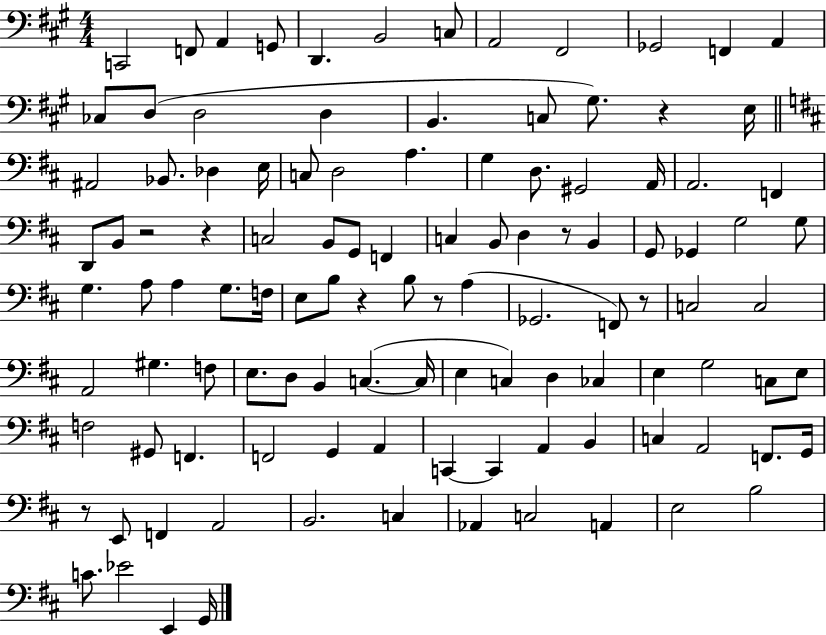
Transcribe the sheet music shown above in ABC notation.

X:1
T:
M:4/4
L:1/8
K:A clef=bass
=C,,4 =F,, A,,2 =G,, | D,,3 B,,4 =C, | A,,4 F,,4 | _G,,4 =F,,2 A,,2 |
_C, (D, D,4 D,2 | B,,3 =C, G,3/2) z2 E,/2 ||
K:Bm clef=bass
^A,,4 _B,,3/2 _D,2 E,/2 | =C, D,4 A,3 | G,2 D,3/2 ^G,,4 A,,/2 | A,,6 =F,,2 |
D,, B,, z4 z2 | =C,4 B,, G,, =F,,2 | =C,2 B,, D,2 z B,,2 | G,, _G,,2 =G,4 =G, |
G,3 A, A,2 G,3/2 =F,/2 | E, B, z2 B, z (A,2 | _G,,6 =F,,) z | =C,4 =C,4 |
A,,4 ^G,3 =F, | E,3/2 D, B,,2 (=C,3- =C,/2 | E,2 =C,2) D,2 _C,2 | E,2 G,4 =C, E, |
=F,4 ^G,, =F,,3 | =F,,4 G,,2 A,,2 | =C,,2- =C,,2 A,,2 B,,2 | =C,2 A,,4 =F,,3/2 G,,/2 |
z E,, =F,,2 A,,4 | B,,6 =C,2 | _A,,2 =C,4 =A,,2 | E,4 B,4 |
=C3/2 _E4 =E,,2 G,,/2 |]